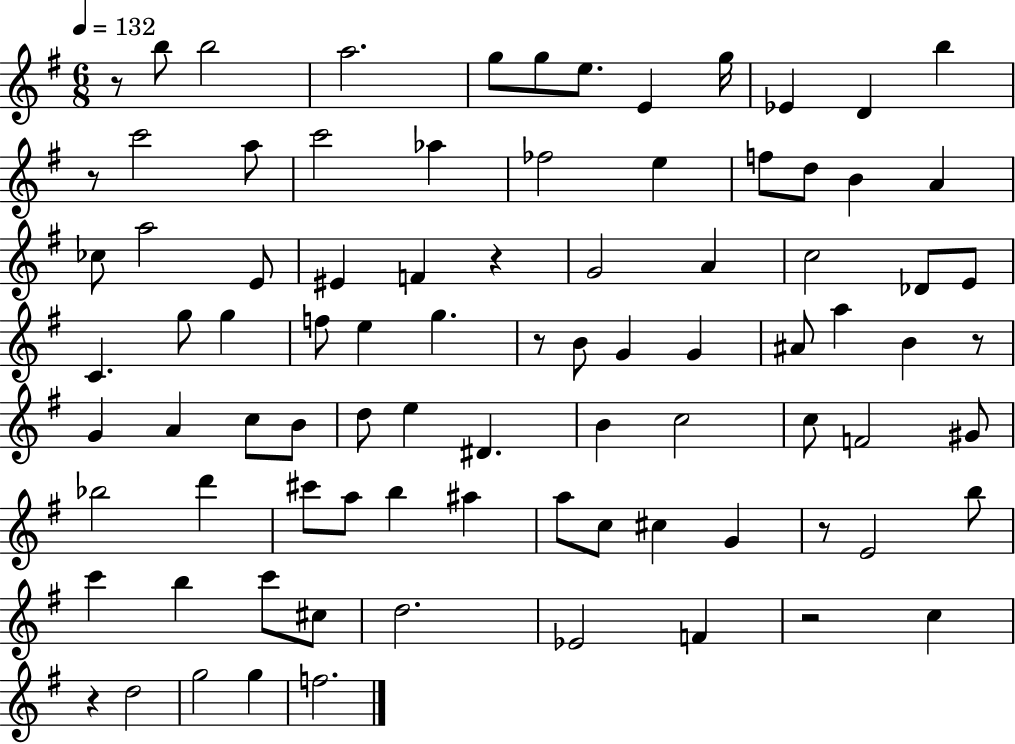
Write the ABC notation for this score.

X:1
T:
M:6/8
L:1/8
Q:1/4=132
K:G
z b b4 | a6 | g g e3/2 E2 g/2 | _E2 D2 b2 |
z c'4 a | c'4 _a2 | _f4 e2 | =f d B2 A2 |
_c a4 E | ^E2 =F2 z2 | G4 A2 | c4 _D E |
C3 g g2 | =f e2 g3 | z B G2 G2 | ^A =a2 B2 z |
G2 A2 c B | d e2 ^D3 | B2 c4 | c =F4 ^G |
_b4 d'2 | ^c' a b2 ^a2 | a c ^c2 G2 | z E4 b |
c'2 b2 c' ^c | d6 | _E4 =F2 | z4 c2 |
z2 d4 | g4 g2 | =f6 |]